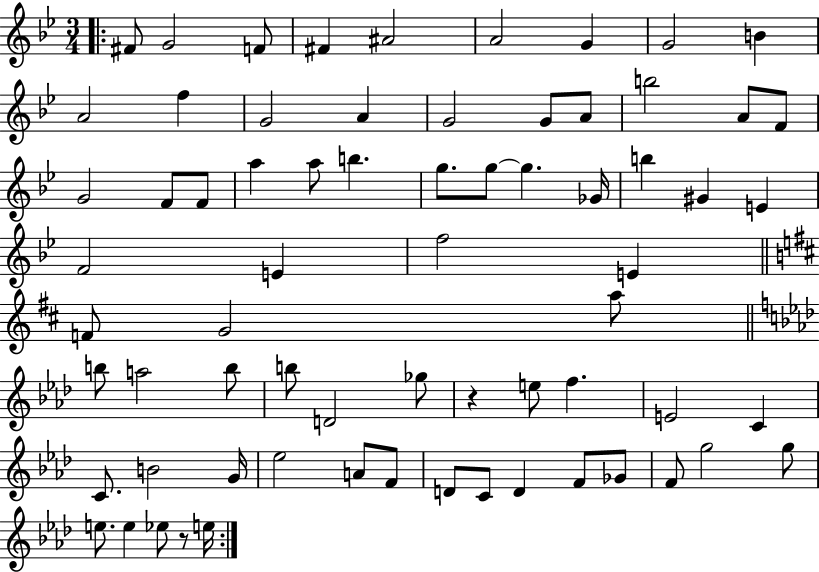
F#4/e G4/h F4/e F#4/q A#4/h A4/h G4/q G4/h B4/q A4/h F5/q G4/h A4/q G4/h G4/e A4/e B5/h A4/e F4/e G4/h F4/e F4/e A5/q A5/e B5/q. G5/e. G5/e G5/q. Gb4/s B5/q G#4/q E4/q F4/h E4/q F5/h E4/q F4/e G4/h A5/e B5/e A5/h B5/e B5/e D4/h Gb5/e R/q E5/e F5/q. E4/h C4/q C4/e. B4/h G4/s Eb5/h A4/e F4/e D4/e C4/e D4/q F4/e Gb4/e F4/e G5/h G5/e E5/e. E5/q Eb5/e R/e E5/s